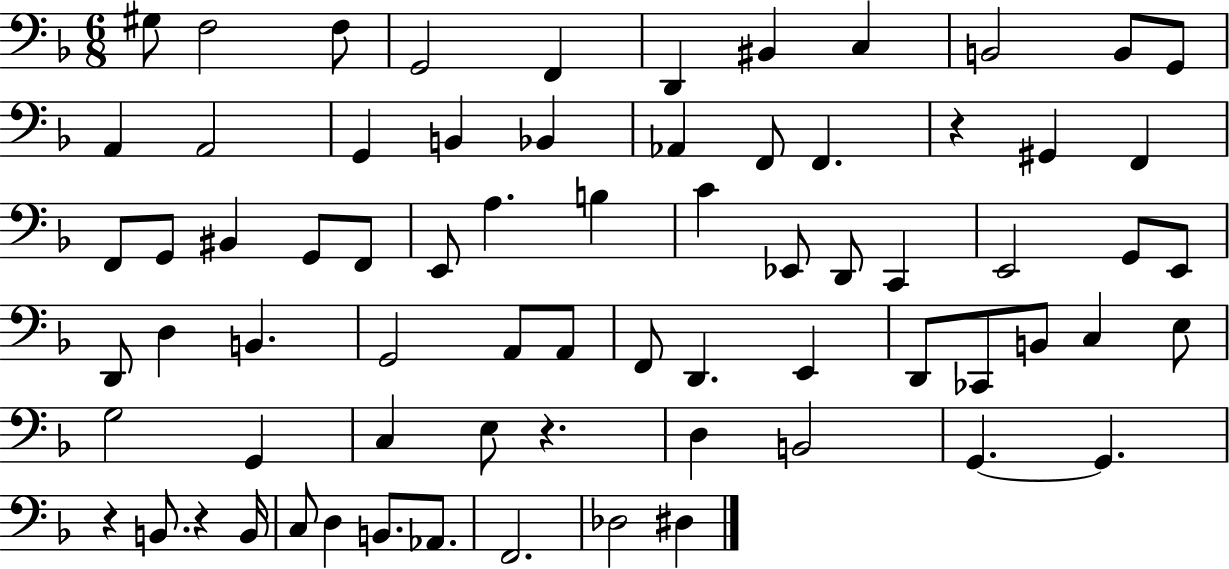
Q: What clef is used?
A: bass